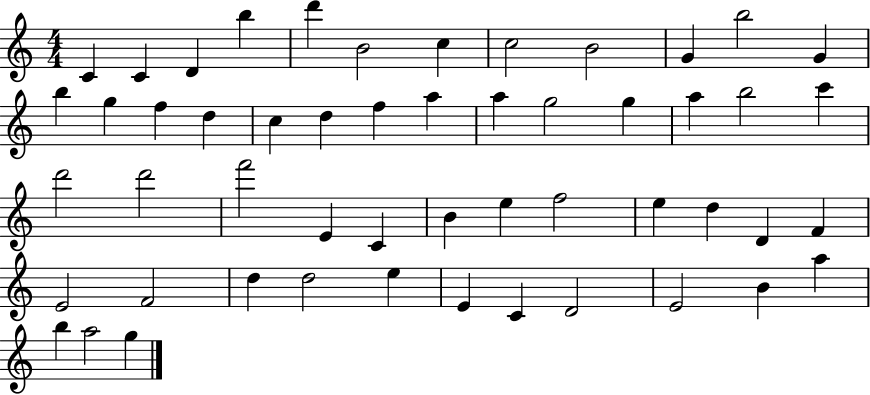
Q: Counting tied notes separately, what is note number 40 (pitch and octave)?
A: F4